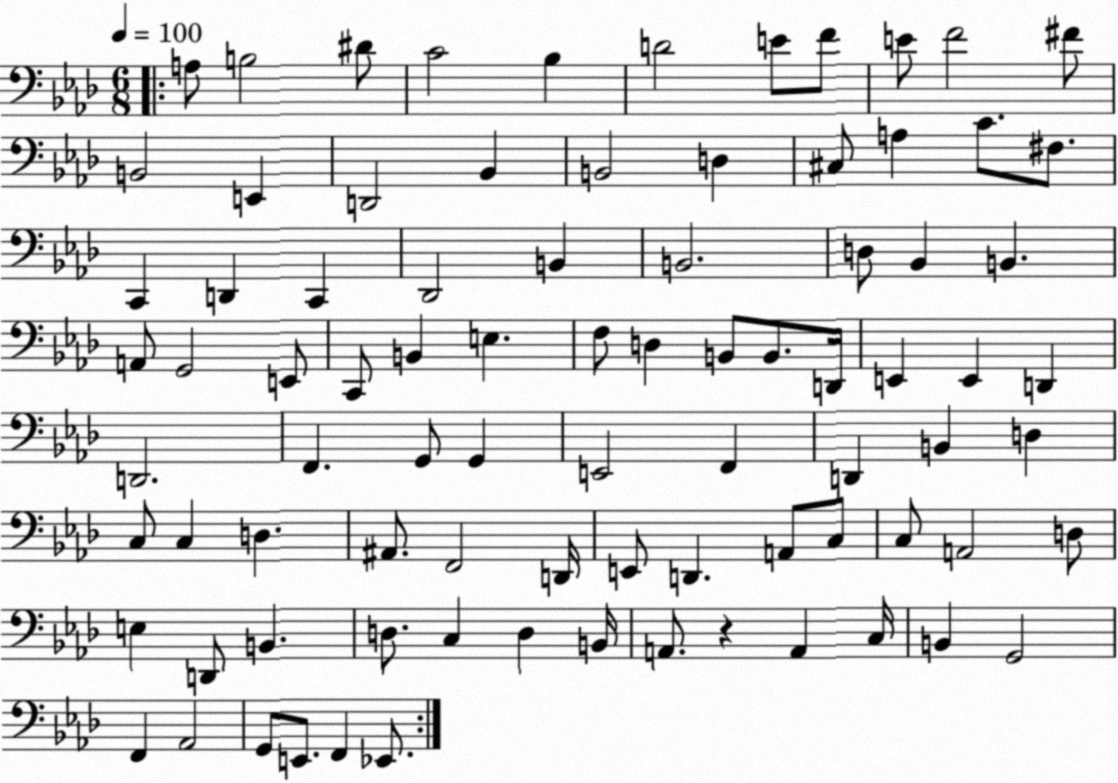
X:1
T:
M:6/8
L:1/8
Q:1/4=100
K:Ab clef=bass
|: =A, =B,4 ^D | C4 B,2 | =D4 =E F | =E F4 ^F |
=B,,4 =E,,2 | =D,,4 B,,2 | =B,,4 =D,2 | ^C, =A,2 =C3/2 ^F,3/2 |
C,,2 =D,,2 C,,2 | D,,4 =B,,2 | =B,,6 | =D, B,,2 =B,,3 |
=A,, G,,4 =E,, | C,, =B,,2 =E,3 | F, =D,2 =B,, =B,,3/2 =D,,/2 | =E,,2 =E,,2 =D,,2 |
=D,,6 | F,,3 G,, G,,2 | =E,,4 F,,2 | =D,,2 =B,,2 =D,2 |
C, C,2 =D,3 | ^A,,3/2 F,,4 =D,,/2 | =E,, =D,,3 =A,, C, | C, =A,,4 =D, |
=E,2 =D,, =B,,3 | =D,3/2 C,2 =D,2 =B,,/2 | =A,,3/2 z2 =A,,2 C,/2 | =B,,2 G,,4 |
F,,2 A,,4 | G,, =E,,3/2 F,,2 _E,,3/2 :|